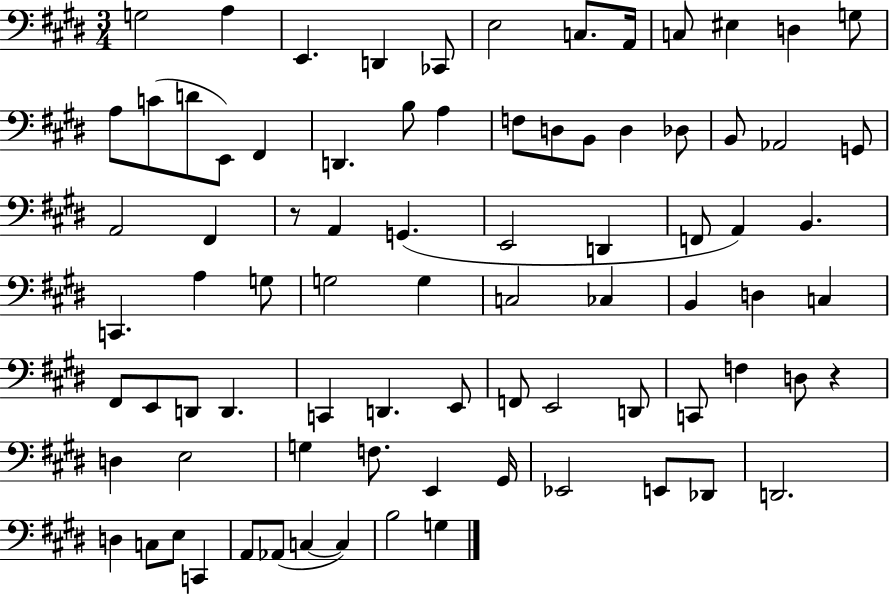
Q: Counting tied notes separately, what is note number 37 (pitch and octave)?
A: B2